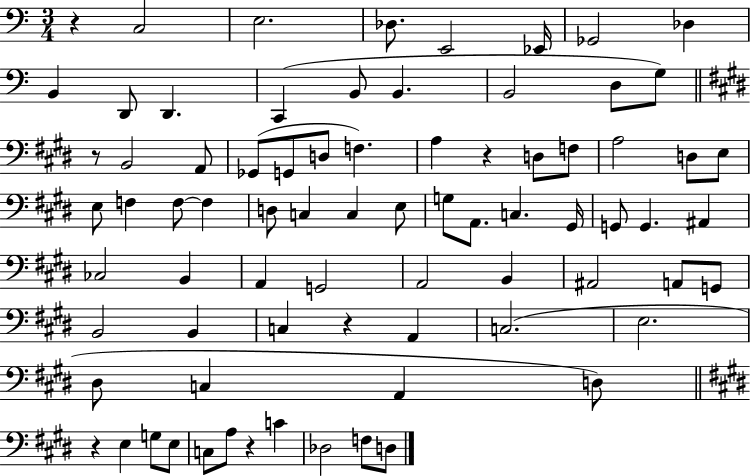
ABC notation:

X:1
T:
M:3/4
L:1/8
K:C clef=bass
z2 C,4 | E,6 | _D,3/2 E,,4 _E,,/2 | _G,,4 _D,2 |
B,,2 D,, D,,3 | (C,,2 B,, B,,3 | B,,4 D, G,) ||
K:E clef=bass
z B,,4 A,, | (_G,, =G,, =D, =F,3) | A,2 z2 =D, =F, | A,4 =D, E, |
E, =F,2 =F,- =F,2 | =D, =C,2 =C,2 E, | =G, A,,3/2 =C,3 ^G,,/2 | =G,, =G,,3 ^A,,2 |
_C,4 B,,2 | A,,2 =G,,4 | A,,4 B,,2 | ^A,,4 =A,, =G,, |
B,,4 B,,2 | =C,2 z2 A,,2 | (=C,6 | E,6 |
D, =C,2 A,,2 =D,) ||
K:E clef=bass
z2 E,2 =G, E, | =C, A, z2 =C2 | _D,4 =F, =D, |]